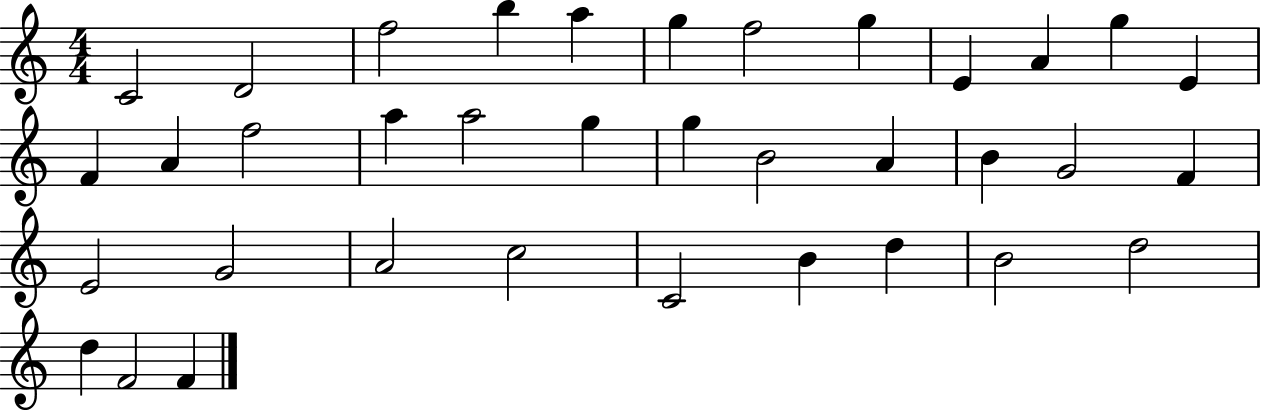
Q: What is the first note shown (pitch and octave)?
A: C4